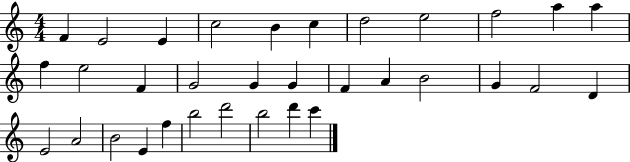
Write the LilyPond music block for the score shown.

{
  \clef treble
  \numericTimeSignature
  \time 4/4
  \key c \major
  f'4 e'2 e'4 | c''2 b'4 c''4 | d''2 e''2 | f''2 a''4 a''4 | \break f''4 e''2 f'4 | g'2 g'4 g'4 | f'4 a'4 b'2 | g'4 f'2 d'4 | \break e'2 a'2 | b'2 e'4 f''4 | b''2 d'''2 | b''2 d'''4 c'''4 | \break \bar "|."
}